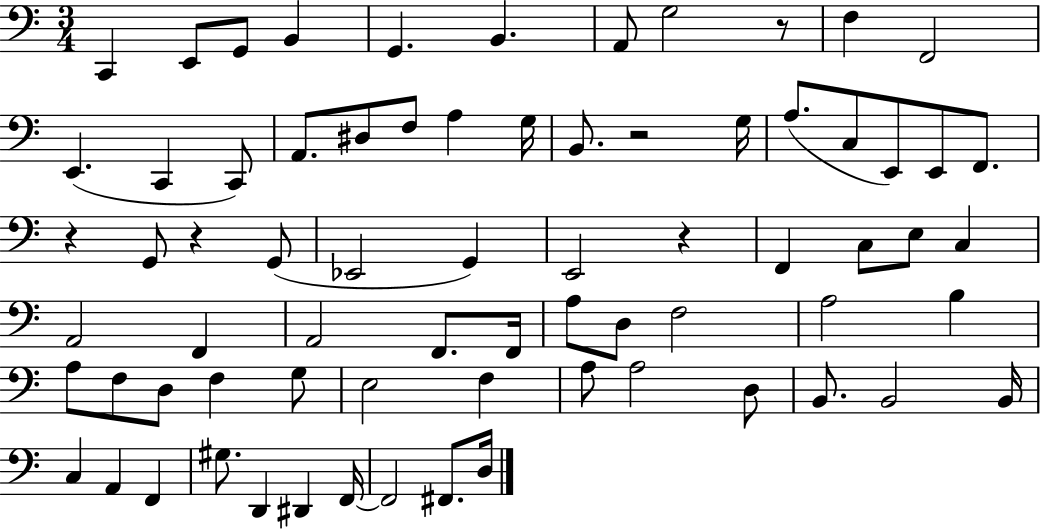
{
  \clef bass
  \numericTimeSignature
  \time 3/4
  \key c \major
  c,4 e,8 g,8 b,4 | g,4. b,4. | a,8 g2 r8 | f4 f,2 | \break e,4.( c,4 c,8) | a,8. dis8 f8 a4 g16 | b,8. r2 g16 | a8.( c8 e,8) e,8 f,8. | \break r4 g,8 r4 g,8( | ees,2 g,4) | e,2 r4 | f,4 c8 e8 c4 | \break a,2 f,4 | a,2 f,8. f,16 | a8 d8 f2 | a2 b4 | \break a8 f8 d8 f4 g8 | e2 f4 | a8 a2 d8 | b,8. b,2 b,16 | \break c4 a,4 f,4 | gis8. d,4 dis,4 f,16~ | f,2 fis,8. d16 | \bar "|."
}